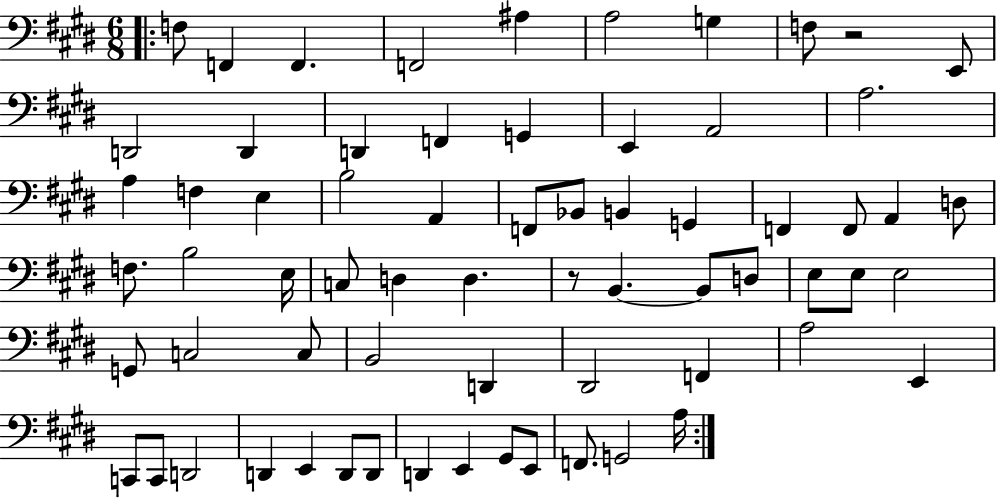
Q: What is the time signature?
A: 6/8